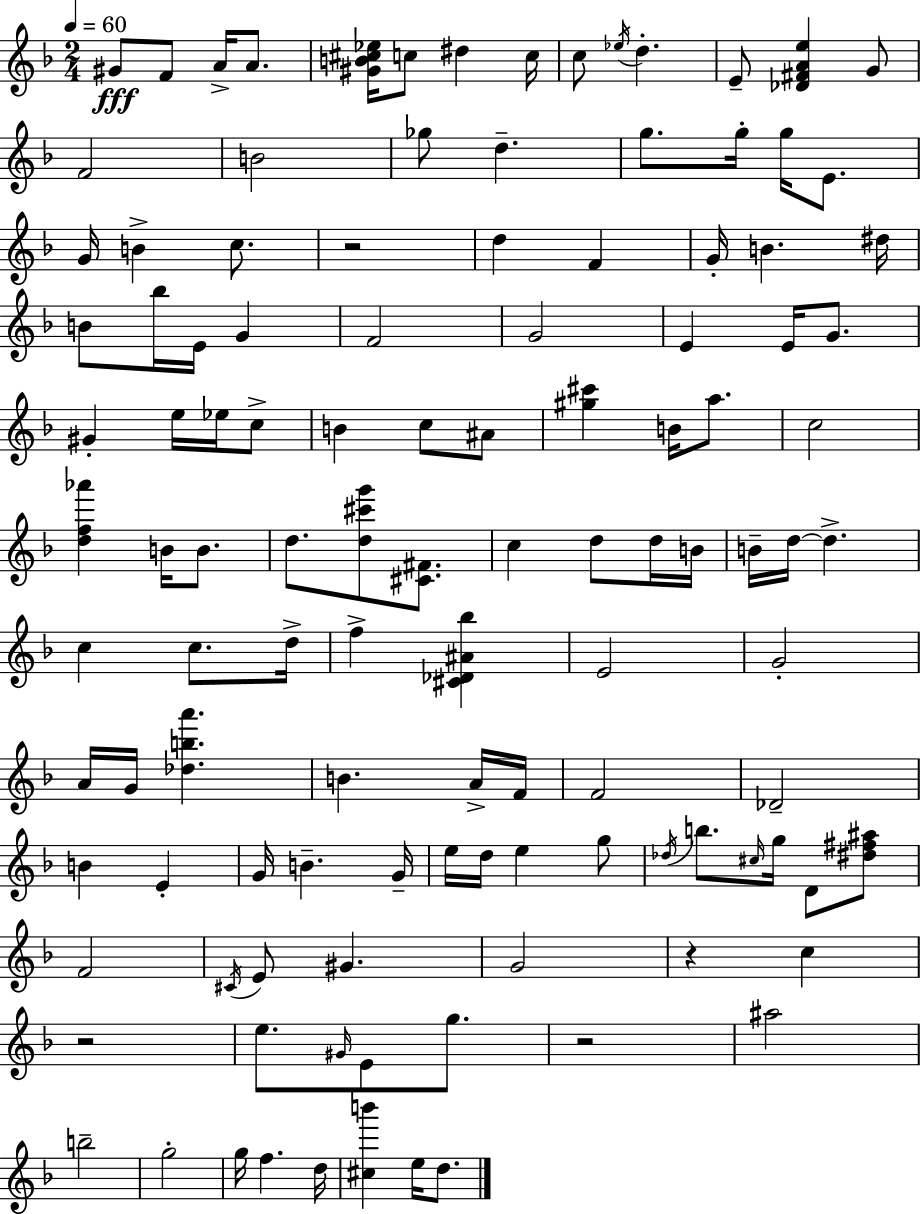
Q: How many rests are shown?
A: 4